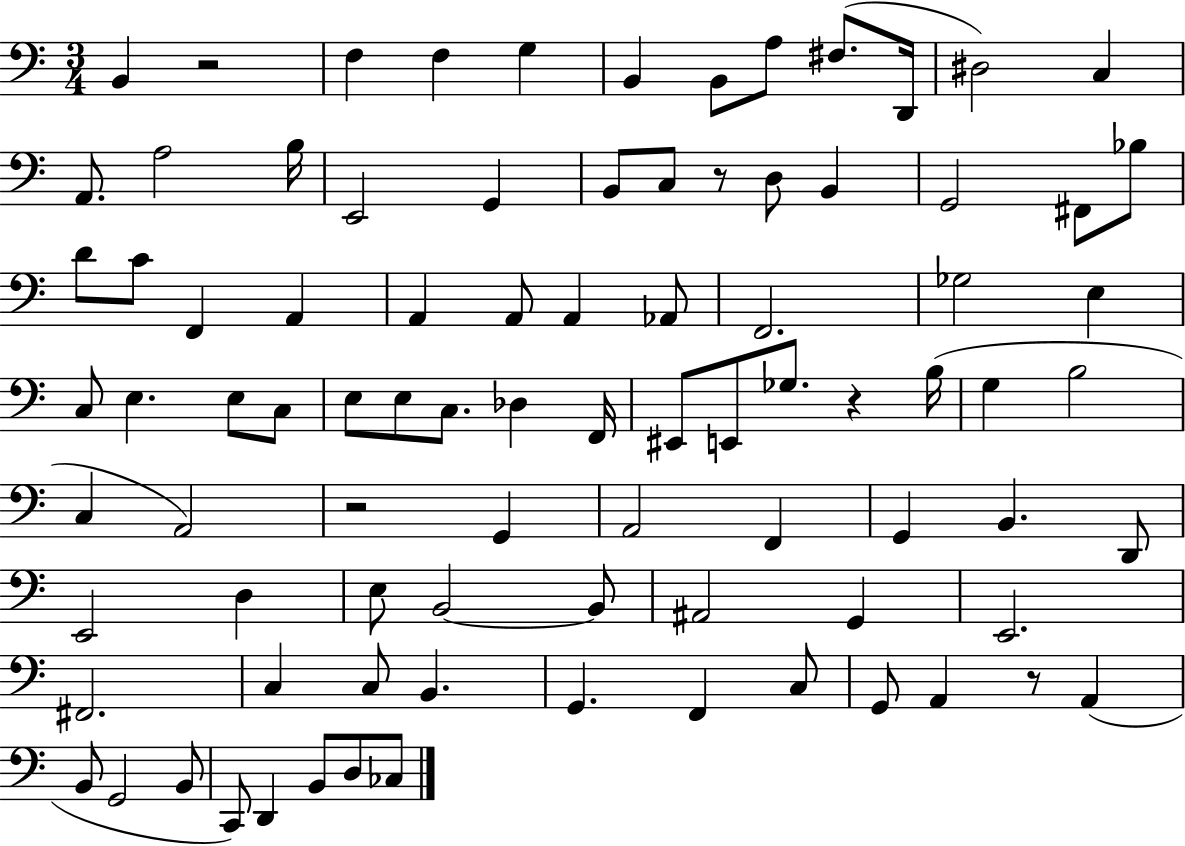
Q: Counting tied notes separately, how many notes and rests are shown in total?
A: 88